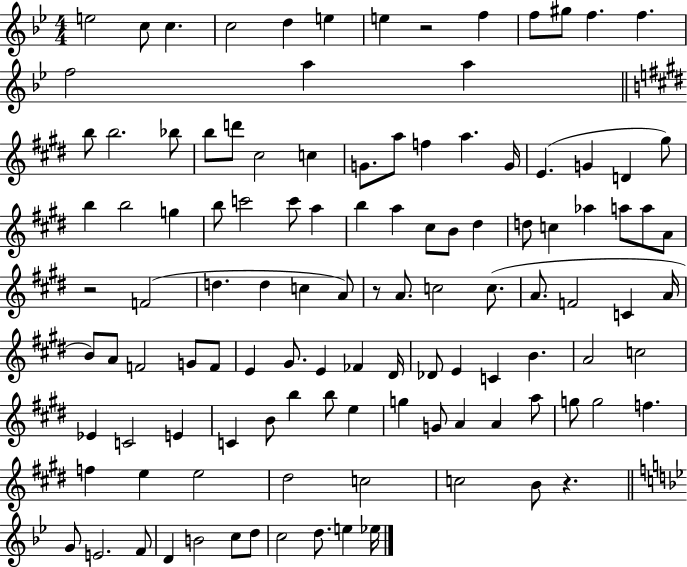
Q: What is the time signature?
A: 4/4